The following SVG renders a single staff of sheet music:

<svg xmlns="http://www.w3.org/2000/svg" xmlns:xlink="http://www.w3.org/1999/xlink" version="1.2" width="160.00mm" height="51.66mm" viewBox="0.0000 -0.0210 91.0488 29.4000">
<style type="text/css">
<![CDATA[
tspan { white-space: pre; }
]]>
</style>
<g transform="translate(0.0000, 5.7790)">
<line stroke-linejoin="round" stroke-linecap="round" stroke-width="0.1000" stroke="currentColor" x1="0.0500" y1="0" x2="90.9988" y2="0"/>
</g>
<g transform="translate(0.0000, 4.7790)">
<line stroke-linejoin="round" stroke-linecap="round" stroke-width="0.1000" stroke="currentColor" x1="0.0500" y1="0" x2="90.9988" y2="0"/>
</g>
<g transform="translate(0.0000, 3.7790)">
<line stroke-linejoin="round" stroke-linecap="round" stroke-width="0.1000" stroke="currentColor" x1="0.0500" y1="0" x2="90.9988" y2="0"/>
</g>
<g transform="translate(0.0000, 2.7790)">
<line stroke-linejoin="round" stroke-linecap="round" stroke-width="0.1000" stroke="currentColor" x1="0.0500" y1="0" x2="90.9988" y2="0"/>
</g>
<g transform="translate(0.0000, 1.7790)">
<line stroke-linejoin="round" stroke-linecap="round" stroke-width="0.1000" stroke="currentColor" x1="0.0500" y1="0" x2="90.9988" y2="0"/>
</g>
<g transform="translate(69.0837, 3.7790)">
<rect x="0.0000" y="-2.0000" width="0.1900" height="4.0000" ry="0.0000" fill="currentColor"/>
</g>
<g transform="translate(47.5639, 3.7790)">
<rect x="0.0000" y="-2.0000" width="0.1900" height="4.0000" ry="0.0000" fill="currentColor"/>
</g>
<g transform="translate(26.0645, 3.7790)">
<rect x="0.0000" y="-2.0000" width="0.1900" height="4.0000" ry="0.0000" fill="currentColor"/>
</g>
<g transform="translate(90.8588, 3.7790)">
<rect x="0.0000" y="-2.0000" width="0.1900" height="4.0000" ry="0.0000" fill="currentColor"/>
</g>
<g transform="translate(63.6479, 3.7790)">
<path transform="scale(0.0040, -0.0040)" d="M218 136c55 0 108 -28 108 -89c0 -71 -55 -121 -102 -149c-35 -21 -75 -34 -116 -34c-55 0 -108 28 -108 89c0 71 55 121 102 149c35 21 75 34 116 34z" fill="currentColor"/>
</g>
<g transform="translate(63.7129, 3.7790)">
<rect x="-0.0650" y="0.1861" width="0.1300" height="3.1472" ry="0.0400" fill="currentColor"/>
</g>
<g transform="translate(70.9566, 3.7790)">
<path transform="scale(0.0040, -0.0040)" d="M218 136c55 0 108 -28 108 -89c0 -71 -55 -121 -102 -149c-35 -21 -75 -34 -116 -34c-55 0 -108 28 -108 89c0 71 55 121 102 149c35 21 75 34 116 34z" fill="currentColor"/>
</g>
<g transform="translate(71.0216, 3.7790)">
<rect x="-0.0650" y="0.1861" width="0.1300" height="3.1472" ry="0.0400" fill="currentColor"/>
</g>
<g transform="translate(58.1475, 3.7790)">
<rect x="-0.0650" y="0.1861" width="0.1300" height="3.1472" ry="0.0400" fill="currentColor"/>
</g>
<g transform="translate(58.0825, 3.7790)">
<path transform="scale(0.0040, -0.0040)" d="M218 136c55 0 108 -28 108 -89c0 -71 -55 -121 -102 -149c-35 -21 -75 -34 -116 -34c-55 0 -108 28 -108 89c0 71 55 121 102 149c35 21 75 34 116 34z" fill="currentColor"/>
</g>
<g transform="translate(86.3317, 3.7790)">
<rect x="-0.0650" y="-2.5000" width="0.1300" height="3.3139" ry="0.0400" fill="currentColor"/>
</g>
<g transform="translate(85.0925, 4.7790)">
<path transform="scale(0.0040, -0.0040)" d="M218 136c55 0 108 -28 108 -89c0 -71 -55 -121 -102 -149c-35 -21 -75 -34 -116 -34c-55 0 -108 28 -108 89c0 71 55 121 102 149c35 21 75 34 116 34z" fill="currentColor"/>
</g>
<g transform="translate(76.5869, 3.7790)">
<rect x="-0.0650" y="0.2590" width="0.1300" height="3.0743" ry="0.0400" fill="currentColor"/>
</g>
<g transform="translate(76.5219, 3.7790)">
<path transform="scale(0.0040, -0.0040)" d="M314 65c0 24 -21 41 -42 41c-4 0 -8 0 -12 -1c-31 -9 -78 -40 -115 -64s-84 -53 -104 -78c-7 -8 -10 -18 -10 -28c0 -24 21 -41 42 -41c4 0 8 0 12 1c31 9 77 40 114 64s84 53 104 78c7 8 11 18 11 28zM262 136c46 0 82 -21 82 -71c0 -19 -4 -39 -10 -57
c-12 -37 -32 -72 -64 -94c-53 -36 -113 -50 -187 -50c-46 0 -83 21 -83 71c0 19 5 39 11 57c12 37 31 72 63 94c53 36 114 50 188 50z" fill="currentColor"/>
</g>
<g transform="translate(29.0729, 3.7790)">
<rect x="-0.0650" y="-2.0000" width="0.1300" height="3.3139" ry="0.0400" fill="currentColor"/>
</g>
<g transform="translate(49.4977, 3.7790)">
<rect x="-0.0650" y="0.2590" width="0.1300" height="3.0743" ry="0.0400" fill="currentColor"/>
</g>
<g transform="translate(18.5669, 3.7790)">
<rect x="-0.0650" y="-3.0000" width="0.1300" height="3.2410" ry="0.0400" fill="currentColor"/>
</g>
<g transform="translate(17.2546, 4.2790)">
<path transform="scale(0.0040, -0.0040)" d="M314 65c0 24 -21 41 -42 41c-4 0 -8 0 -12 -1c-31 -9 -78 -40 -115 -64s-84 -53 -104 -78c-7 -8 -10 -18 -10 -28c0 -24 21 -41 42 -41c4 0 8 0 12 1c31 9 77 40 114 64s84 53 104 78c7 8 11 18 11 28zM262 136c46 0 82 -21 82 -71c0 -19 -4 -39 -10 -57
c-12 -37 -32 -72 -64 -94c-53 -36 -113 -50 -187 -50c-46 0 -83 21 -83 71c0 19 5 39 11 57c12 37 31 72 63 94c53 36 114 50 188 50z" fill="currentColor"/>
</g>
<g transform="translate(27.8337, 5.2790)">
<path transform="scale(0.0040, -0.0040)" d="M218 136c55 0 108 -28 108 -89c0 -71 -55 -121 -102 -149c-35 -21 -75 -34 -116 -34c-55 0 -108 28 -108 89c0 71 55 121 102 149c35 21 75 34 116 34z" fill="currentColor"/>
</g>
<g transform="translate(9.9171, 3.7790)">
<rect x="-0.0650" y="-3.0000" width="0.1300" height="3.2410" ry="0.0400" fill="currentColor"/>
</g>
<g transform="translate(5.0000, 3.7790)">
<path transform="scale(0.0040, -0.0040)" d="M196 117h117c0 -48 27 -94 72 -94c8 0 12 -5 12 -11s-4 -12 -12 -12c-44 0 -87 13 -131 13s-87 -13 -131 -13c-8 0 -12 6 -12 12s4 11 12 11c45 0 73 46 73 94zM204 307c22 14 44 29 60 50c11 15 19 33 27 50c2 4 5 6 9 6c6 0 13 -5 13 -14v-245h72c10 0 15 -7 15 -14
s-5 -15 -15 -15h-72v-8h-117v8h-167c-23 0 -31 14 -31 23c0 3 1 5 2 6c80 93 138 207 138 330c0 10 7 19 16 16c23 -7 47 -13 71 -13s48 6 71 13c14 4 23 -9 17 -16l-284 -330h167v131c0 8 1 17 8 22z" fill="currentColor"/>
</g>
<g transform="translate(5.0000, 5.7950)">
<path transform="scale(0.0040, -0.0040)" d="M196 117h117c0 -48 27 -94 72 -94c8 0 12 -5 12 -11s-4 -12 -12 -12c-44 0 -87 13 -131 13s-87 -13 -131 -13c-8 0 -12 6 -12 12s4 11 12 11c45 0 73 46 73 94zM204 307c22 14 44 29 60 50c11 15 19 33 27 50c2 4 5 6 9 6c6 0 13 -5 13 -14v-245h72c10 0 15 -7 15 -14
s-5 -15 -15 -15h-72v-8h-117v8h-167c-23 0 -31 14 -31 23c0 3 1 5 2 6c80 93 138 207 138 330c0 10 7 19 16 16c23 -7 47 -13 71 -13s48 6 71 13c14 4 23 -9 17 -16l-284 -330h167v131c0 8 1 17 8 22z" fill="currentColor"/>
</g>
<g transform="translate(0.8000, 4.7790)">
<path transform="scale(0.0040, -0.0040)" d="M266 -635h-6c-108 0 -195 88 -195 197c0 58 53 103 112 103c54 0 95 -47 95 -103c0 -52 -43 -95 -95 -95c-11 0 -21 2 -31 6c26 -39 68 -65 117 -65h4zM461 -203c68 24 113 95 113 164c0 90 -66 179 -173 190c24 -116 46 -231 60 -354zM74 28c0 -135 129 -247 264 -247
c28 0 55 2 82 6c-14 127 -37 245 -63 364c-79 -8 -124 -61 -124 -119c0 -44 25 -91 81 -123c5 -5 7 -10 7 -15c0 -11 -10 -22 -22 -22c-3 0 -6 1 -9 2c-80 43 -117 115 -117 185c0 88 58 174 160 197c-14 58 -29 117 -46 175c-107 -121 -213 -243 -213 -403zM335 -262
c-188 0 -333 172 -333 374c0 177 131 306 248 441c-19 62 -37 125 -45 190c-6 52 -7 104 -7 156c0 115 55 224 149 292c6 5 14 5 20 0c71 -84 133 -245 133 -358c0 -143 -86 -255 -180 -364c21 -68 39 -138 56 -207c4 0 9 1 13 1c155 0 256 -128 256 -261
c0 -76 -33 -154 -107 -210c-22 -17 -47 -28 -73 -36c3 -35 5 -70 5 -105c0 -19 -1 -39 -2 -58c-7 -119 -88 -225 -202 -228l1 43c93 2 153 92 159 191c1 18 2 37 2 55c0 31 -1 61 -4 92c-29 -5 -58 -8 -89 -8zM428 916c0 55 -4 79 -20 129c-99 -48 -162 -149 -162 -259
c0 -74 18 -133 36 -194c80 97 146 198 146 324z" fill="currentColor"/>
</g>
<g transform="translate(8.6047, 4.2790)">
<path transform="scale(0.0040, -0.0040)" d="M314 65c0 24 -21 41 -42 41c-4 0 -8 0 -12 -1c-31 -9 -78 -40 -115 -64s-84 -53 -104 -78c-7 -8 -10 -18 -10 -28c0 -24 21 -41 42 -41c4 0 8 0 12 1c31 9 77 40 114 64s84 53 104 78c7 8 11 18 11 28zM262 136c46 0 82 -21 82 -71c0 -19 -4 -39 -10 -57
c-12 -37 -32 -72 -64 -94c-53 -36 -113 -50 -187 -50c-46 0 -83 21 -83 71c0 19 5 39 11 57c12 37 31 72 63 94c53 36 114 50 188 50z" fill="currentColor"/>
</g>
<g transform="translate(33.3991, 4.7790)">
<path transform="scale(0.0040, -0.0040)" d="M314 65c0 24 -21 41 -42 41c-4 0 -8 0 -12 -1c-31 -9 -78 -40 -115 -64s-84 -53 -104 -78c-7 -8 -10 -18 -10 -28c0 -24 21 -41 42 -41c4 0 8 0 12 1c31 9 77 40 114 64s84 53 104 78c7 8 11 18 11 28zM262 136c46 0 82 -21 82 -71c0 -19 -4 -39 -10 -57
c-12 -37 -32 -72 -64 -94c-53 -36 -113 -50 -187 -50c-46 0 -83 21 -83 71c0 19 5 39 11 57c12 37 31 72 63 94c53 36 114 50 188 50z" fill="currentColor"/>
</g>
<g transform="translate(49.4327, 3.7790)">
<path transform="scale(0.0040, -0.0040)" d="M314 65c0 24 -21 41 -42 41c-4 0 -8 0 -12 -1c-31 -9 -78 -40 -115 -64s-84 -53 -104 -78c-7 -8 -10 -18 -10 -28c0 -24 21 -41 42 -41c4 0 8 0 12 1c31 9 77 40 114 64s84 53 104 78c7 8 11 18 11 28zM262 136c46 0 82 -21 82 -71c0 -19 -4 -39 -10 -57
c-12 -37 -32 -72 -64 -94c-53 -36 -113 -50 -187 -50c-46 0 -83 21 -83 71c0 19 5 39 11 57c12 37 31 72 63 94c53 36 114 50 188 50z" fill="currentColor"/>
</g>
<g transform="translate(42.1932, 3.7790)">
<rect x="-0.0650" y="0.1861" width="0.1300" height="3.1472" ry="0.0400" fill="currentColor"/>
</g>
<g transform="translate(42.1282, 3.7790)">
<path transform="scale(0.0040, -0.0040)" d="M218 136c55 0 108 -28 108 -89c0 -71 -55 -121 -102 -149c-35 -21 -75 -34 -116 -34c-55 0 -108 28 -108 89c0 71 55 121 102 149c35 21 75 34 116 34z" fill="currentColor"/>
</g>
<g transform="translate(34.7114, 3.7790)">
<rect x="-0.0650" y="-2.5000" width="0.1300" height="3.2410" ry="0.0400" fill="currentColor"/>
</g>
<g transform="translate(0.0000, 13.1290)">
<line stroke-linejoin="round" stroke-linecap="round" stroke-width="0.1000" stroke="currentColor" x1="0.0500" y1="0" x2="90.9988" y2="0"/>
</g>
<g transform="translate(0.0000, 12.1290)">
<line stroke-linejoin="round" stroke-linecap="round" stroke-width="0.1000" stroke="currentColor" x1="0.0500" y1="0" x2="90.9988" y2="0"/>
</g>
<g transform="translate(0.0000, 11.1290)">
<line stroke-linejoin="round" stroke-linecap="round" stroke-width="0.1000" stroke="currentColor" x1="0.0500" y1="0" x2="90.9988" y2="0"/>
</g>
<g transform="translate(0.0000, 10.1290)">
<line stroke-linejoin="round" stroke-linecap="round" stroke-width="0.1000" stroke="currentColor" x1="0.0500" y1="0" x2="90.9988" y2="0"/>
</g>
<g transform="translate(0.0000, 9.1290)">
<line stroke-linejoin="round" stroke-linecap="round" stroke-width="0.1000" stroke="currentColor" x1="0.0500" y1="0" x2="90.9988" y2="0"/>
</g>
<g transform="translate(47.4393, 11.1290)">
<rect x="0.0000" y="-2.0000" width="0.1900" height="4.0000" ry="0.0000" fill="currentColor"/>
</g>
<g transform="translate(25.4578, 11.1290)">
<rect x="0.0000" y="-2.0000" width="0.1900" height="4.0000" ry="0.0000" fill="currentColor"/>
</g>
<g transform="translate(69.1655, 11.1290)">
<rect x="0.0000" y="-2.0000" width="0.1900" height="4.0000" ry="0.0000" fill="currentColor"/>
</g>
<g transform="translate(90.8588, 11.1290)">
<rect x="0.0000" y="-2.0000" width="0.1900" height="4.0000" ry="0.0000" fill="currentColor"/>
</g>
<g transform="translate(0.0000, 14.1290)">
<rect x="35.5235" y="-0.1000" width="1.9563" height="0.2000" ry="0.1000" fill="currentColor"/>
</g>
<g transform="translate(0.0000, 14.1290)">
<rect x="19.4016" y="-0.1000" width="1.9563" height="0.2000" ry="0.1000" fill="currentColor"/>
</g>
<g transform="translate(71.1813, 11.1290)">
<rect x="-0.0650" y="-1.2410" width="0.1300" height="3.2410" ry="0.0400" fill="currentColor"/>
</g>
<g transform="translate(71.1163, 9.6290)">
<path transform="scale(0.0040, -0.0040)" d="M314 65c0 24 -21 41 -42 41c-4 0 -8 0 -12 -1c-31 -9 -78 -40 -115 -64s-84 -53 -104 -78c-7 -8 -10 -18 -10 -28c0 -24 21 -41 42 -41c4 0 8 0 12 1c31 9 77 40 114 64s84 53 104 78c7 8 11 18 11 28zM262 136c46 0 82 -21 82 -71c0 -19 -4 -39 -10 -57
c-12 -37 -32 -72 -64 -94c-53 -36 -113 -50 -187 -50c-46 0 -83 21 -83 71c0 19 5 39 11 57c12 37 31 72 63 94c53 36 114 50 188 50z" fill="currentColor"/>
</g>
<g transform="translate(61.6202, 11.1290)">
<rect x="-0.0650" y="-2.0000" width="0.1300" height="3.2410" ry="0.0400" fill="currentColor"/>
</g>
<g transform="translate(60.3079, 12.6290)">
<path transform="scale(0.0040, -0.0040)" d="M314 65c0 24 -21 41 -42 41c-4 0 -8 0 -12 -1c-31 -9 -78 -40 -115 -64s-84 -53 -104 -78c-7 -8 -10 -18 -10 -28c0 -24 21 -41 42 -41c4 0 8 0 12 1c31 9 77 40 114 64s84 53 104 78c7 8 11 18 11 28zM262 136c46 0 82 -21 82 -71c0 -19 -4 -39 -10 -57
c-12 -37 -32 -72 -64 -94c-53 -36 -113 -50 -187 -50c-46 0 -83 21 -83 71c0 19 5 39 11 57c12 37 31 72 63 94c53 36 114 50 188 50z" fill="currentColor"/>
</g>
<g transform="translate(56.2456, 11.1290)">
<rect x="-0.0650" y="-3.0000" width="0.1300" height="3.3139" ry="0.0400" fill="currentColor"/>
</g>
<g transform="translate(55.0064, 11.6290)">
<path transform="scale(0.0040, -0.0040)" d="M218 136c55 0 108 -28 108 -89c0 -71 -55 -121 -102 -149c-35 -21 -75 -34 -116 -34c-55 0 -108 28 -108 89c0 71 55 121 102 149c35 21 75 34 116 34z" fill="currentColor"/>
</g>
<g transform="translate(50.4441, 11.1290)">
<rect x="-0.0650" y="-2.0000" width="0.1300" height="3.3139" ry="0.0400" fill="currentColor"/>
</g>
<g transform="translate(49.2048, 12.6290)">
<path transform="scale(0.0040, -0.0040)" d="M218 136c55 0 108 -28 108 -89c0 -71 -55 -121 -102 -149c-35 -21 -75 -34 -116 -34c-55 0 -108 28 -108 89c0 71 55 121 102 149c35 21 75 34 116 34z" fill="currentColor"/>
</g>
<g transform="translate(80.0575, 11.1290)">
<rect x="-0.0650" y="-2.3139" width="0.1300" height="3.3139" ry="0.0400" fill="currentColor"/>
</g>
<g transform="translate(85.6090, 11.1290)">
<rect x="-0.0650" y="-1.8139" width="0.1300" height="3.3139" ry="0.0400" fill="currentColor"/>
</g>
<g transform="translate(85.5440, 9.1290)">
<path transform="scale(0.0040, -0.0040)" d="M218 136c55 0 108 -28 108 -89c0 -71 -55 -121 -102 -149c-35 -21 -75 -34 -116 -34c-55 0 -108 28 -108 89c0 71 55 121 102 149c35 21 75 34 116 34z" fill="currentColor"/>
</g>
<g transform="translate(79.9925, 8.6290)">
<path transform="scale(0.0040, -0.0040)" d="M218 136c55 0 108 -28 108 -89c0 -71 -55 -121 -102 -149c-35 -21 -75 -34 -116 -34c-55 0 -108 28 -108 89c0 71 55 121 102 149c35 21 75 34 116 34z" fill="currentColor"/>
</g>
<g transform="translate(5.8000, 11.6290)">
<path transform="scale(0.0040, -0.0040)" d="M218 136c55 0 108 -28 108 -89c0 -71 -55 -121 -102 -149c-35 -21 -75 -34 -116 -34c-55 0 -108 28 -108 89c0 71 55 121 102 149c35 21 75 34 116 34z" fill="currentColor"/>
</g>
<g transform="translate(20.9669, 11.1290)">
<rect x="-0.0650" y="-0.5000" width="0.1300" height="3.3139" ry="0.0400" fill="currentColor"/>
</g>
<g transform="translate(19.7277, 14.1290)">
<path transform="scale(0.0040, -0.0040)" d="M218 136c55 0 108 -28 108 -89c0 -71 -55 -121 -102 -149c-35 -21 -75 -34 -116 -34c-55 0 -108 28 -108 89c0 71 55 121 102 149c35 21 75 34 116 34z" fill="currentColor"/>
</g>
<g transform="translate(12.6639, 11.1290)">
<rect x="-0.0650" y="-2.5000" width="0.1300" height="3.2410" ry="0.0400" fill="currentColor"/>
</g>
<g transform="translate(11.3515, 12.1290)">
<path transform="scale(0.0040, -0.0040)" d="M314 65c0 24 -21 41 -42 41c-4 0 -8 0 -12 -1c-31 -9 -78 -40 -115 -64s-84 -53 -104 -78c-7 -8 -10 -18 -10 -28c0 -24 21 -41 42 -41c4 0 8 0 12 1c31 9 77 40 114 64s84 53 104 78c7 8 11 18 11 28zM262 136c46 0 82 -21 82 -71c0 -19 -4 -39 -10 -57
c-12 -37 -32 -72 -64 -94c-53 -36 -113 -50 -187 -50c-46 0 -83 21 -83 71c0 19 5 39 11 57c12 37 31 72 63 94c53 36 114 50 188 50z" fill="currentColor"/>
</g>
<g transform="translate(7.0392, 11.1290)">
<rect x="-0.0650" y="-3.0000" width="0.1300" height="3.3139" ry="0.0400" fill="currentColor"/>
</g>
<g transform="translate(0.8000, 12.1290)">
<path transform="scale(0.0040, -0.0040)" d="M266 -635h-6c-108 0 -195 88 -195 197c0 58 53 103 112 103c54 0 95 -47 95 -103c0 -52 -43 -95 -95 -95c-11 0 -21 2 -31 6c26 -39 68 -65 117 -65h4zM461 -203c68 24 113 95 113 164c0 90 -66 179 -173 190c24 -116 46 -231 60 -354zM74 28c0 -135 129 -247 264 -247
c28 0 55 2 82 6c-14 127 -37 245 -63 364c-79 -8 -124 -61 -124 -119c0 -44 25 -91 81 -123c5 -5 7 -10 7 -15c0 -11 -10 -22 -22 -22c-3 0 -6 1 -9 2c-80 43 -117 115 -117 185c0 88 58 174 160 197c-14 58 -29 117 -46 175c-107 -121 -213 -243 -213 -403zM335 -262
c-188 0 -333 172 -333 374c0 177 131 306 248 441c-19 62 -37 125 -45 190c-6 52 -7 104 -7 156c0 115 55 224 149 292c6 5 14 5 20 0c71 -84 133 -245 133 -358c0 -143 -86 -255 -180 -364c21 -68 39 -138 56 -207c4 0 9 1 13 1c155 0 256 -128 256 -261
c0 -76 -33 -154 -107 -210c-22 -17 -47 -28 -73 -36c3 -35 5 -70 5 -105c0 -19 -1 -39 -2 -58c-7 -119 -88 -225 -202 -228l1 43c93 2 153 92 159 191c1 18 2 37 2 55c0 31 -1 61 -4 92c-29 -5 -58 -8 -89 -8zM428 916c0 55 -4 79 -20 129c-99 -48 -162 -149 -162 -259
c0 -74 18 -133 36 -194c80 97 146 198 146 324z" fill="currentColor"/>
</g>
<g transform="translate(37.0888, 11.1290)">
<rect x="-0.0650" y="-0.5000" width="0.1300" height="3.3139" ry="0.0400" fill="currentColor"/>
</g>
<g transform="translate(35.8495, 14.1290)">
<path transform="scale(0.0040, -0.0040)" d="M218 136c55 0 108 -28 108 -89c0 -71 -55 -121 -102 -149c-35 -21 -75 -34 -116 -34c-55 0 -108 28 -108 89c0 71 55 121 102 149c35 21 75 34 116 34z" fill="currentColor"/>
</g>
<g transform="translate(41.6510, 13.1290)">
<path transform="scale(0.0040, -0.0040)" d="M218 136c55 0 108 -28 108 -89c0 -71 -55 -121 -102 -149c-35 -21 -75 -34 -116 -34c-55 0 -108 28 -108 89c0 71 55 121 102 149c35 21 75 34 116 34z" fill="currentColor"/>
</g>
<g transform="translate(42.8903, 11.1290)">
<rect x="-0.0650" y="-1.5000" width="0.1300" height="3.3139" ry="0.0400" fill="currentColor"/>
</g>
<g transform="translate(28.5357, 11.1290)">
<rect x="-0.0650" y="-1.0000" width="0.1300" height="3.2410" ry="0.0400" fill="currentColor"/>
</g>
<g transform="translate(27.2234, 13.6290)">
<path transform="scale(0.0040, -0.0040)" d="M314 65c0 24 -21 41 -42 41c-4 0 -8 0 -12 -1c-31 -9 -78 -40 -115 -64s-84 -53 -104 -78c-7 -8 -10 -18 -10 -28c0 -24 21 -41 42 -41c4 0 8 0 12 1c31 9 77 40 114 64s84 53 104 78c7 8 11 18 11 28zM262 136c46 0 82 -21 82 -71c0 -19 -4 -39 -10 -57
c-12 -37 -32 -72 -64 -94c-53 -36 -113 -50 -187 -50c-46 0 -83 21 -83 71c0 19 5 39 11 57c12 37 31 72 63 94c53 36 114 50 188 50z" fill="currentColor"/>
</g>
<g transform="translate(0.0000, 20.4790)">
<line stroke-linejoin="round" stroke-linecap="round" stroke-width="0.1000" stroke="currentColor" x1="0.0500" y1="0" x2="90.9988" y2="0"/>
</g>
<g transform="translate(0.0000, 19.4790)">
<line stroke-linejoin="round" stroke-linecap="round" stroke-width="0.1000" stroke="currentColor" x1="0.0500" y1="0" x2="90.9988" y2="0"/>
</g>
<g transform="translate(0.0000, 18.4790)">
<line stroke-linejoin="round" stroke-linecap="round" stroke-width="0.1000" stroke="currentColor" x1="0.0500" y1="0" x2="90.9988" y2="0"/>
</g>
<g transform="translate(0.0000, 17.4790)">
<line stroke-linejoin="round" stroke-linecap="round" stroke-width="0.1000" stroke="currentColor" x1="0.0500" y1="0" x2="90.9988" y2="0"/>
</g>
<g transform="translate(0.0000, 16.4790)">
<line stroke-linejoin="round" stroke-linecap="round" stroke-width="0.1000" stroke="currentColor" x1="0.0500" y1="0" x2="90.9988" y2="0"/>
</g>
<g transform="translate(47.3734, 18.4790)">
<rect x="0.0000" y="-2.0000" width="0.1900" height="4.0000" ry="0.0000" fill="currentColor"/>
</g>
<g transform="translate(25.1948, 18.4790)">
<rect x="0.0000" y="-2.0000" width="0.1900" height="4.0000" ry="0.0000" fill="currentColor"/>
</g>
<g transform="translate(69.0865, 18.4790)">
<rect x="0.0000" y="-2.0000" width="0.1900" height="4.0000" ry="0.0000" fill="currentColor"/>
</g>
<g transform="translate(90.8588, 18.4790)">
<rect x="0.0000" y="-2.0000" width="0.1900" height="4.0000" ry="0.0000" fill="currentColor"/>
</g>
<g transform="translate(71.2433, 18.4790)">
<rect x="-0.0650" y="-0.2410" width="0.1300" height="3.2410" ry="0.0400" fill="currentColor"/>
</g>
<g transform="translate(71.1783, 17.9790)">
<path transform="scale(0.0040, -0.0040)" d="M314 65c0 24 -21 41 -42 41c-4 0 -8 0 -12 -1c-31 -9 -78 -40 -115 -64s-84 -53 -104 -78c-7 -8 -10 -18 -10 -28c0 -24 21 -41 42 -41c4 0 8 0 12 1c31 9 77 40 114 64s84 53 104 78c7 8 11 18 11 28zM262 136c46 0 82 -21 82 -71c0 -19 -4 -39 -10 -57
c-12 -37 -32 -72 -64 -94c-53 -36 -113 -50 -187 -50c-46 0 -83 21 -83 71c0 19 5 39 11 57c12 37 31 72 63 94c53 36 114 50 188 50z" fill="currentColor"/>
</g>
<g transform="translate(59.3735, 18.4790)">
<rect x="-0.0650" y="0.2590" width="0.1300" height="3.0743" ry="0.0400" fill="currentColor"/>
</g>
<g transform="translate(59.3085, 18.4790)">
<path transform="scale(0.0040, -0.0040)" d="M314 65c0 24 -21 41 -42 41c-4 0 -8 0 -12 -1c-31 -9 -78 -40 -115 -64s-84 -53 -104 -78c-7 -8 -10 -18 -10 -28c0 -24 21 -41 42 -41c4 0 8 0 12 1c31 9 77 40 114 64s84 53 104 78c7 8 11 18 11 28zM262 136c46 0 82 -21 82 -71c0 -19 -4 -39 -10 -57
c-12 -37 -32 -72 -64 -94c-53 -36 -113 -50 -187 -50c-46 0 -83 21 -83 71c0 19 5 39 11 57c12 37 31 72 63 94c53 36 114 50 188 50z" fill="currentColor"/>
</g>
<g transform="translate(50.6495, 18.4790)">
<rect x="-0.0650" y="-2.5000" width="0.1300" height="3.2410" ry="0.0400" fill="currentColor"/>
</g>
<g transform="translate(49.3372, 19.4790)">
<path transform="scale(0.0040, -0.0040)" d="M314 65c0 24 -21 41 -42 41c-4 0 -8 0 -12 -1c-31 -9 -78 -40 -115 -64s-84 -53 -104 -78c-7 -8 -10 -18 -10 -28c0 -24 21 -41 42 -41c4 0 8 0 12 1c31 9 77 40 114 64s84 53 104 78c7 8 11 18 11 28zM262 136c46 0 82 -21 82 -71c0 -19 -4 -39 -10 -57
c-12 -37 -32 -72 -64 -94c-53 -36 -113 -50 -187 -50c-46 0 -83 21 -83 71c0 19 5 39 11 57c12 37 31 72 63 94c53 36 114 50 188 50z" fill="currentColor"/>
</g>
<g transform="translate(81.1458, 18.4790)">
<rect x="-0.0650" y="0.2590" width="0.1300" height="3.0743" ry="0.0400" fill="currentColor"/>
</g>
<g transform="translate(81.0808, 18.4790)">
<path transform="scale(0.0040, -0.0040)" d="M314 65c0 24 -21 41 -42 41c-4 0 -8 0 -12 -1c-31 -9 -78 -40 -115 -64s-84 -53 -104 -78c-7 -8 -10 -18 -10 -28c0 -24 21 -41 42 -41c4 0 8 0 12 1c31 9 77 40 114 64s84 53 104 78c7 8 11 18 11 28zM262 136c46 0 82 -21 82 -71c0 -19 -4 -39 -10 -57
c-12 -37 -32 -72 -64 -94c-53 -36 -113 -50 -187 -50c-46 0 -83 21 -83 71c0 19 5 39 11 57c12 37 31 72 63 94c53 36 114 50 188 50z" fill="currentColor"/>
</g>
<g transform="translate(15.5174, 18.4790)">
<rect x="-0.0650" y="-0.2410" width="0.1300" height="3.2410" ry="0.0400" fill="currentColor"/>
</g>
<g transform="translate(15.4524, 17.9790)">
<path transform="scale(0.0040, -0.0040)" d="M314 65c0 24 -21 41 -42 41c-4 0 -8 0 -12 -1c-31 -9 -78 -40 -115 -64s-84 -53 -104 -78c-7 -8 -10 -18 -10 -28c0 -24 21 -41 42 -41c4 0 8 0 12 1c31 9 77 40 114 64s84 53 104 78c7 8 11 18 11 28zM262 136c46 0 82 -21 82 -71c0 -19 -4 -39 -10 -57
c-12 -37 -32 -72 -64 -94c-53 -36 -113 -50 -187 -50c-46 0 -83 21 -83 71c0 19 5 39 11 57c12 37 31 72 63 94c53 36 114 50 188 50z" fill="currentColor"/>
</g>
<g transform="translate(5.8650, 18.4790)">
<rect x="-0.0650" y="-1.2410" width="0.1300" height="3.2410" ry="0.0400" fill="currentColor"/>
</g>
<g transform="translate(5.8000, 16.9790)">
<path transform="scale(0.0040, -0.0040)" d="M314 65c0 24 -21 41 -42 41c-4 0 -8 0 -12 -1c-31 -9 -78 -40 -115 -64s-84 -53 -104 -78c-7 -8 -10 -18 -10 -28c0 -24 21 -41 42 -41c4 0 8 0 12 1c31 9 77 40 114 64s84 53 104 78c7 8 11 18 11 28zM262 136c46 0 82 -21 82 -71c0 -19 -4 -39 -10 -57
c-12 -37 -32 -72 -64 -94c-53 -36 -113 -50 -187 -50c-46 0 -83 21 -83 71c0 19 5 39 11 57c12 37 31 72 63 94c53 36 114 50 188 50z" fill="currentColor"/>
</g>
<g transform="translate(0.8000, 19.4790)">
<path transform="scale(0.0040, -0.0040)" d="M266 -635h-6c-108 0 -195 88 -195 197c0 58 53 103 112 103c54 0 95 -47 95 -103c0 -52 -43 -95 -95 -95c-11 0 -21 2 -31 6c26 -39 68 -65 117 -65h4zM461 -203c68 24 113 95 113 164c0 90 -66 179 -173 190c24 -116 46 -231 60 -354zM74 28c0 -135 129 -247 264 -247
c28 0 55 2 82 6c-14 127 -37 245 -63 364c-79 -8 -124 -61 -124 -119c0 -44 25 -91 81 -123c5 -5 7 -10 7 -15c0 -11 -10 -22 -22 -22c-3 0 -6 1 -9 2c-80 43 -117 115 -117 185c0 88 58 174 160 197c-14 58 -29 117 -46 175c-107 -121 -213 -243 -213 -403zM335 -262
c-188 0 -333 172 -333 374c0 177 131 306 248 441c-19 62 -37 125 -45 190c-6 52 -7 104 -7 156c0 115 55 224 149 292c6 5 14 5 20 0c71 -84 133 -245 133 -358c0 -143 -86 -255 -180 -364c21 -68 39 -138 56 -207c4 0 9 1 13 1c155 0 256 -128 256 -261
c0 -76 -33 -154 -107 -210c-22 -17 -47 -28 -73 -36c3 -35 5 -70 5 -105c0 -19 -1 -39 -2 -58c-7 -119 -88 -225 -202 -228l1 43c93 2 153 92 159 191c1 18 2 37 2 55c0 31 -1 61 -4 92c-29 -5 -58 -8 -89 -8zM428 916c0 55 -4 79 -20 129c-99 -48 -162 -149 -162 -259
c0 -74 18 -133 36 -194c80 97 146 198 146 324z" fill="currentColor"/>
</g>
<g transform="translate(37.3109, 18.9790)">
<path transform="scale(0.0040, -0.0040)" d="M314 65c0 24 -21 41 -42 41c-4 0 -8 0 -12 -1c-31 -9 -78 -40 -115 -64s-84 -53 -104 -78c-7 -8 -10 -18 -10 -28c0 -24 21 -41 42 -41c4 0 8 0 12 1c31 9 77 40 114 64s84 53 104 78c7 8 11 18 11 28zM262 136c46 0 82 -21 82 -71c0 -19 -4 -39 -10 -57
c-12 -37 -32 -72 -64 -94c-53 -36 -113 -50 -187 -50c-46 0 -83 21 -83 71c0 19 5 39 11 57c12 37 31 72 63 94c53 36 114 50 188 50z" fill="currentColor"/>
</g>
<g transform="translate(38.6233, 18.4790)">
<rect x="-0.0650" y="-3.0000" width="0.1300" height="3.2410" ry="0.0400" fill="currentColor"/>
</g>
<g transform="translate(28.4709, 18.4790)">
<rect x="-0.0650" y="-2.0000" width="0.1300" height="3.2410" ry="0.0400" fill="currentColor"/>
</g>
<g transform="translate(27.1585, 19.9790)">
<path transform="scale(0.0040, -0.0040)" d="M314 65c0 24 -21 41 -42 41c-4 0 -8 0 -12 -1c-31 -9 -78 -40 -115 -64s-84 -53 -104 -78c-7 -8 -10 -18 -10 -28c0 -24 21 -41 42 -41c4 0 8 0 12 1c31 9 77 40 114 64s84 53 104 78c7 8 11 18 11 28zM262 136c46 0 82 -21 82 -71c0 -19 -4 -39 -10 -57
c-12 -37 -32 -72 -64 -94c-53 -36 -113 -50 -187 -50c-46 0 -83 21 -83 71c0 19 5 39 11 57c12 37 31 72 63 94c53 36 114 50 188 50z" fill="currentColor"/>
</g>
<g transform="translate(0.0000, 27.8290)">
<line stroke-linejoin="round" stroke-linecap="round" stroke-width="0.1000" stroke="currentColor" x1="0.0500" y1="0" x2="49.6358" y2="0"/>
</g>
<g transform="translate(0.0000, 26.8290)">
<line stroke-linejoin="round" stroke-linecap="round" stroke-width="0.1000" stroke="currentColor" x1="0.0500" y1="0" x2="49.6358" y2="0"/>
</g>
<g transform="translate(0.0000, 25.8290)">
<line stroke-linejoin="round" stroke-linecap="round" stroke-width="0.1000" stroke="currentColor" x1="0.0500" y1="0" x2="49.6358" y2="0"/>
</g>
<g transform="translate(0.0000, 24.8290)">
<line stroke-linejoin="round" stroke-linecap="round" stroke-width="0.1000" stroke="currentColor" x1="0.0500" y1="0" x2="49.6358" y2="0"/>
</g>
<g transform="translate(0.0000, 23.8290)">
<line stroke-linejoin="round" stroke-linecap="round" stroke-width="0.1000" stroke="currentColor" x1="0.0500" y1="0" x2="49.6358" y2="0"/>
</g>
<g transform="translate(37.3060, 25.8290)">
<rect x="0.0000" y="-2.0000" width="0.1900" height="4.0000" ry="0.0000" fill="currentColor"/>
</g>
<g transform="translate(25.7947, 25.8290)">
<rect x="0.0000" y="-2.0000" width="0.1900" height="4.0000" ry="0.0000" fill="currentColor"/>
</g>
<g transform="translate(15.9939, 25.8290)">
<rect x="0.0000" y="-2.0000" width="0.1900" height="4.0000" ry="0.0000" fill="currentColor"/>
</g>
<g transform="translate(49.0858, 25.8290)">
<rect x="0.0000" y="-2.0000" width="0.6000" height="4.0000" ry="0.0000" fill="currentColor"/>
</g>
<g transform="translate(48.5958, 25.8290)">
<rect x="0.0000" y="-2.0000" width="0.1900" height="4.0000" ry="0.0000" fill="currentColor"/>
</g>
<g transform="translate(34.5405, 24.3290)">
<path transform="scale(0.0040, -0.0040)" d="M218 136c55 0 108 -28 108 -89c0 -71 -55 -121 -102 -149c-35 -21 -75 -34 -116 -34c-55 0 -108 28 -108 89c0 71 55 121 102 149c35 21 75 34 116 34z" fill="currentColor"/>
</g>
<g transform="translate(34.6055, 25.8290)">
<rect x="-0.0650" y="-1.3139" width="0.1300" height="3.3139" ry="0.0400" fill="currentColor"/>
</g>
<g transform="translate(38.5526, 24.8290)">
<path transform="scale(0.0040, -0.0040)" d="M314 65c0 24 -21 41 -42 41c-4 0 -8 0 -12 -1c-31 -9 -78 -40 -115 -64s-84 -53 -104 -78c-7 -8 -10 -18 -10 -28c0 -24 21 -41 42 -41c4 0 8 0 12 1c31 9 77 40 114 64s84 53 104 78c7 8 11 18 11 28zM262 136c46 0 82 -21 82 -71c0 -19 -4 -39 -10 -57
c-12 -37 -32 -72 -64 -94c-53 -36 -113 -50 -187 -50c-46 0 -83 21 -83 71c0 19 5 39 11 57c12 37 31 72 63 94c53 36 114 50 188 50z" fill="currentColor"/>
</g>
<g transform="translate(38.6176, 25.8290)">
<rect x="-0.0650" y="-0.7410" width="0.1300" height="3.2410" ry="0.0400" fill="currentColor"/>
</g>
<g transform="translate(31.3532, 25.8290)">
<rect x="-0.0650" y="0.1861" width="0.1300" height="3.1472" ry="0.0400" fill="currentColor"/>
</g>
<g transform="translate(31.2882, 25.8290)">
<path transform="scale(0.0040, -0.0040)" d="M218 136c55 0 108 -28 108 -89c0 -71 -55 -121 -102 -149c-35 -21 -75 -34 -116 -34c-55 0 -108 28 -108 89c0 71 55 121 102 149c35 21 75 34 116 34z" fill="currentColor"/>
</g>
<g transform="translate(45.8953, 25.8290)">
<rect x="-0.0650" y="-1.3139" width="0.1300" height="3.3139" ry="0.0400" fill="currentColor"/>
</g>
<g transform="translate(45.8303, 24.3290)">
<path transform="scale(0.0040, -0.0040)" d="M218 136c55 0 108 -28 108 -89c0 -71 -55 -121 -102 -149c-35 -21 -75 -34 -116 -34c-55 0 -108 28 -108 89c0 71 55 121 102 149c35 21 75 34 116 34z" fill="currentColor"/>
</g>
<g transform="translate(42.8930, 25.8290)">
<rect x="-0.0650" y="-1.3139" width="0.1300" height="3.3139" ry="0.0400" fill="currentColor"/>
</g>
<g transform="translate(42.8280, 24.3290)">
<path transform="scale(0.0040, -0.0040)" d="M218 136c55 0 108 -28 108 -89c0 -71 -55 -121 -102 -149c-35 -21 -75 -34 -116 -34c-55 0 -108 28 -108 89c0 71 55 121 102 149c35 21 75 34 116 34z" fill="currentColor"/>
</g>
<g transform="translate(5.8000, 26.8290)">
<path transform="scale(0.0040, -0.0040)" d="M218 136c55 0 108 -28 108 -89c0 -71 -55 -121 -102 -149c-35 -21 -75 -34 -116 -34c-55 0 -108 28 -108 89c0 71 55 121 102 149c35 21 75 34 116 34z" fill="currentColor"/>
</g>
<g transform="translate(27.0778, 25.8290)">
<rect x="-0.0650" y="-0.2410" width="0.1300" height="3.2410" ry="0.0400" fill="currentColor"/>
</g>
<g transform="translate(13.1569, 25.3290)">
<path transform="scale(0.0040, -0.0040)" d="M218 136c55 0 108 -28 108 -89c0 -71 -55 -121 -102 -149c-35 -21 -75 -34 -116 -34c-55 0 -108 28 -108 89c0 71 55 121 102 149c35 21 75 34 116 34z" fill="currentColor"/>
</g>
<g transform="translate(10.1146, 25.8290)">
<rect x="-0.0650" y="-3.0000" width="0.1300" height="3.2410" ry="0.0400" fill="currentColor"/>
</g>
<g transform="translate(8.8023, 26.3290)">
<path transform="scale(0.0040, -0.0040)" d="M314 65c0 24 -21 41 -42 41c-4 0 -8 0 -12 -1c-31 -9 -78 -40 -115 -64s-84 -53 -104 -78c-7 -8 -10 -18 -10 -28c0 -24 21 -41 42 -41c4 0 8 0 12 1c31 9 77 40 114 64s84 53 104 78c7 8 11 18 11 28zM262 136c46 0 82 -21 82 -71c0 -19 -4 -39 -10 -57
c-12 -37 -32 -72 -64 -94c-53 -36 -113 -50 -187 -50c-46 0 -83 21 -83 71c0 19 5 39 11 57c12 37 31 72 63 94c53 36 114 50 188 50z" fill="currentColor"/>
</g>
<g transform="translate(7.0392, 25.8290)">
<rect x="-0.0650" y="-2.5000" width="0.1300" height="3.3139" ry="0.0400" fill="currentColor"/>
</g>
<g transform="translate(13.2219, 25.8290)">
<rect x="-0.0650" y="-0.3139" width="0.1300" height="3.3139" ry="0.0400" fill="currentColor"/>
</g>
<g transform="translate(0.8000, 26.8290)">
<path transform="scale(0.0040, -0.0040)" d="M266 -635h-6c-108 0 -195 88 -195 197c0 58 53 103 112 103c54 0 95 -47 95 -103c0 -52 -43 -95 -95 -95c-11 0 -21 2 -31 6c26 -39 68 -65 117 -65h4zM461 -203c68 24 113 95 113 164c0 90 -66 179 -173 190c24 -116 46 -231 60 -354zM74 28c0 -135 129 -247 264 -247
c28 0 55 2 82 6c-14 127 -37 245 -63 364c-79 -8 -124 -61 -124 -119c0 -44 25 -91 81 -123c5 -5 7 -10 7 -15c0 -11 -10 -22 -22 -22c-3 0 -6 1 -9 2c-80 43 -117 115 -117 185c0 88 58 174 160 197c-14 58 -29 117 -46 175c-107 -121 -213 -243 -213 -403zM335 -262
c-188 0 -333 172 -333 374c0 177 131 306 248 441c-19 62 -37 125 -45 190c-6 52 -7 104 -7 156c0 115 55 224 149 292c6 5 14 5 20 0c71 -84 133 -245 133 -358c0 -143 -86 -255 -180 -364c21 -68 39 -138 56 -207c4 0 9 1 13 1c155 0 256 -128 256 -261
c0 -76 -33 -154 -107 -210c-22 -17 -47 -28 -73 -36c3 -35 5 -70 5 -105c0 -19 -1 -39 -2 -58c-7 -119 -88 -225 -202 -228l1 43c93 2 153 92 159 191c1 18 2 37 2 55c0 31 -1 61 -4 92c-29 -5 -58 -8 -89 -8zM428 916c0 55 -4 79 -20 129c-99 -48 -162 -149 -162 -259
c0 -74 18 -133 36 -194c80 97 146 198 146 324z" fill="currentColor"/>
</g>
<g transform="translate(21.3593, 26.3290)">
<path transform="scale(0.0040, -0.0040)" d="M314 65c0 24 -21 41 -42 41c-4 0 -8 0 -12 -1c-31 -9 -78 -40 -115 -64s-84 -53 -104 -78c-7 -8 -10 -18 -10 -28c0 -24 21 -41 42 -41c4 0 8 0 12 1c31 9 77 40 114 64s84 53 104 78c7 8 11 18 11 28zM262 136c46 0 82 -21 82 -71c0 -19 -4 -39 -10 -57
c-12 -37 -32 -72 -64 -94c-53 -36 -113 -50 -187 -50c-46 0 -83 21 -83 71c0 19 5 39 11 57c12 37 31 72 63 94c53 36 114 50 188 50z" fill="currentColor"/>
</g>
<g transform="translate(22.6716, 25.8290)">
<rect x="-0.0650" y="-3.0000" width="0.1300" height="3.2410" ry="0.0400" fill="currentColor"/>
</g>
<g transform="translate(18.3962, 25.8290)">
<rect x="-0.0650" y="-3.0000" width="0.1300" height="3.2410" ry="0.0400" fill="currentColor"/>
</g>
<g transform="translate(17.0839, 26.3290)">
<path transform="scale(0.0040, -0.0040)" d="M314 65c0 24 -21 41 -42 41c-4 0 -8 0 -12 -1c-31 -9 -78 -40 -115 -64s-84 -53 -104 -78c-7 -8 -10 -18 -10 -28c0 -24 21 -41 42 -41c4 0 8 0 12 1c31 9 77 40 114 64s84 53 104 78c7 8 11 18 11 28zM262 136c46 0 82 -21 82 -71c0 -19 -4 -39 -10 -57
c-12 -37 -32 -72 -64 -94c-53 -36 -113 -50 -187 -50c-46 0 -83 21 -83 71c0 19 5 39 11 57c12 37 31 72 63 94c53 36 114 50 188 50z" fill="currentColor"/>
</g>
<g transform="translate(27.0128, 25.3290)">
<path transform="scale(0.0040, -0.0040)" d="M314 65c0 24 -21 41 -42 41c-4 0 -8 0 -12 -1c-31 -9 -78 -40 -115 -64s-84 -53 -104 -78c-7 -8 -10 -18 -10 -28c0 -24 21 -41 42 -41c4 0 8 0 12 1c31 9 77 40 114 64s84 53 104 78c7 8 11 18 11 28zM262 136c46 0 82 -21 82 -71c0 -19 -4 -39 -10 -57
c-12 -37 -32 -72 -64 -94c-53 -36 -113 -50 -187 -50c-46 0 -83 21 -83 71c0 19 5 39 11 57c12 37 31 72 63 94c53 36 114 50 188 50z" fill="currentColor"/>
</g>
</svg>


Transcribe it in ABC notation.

X:1
T:
M:4/4
L:1/8
K:C
A4 A4 | F2 G4 B2 | B4 B2 B2 | B2 B4 G2 |
A2 G4 C2 | D4 C2 E2 | F2 A2 F4 | e4 g2 f2 |
e4 c4 | F4 A4 | G4 B4 | c4 B4 |
G2 A4 c2 | A4 A4 | c4 B2 e2 | d4 e2 e2 |]